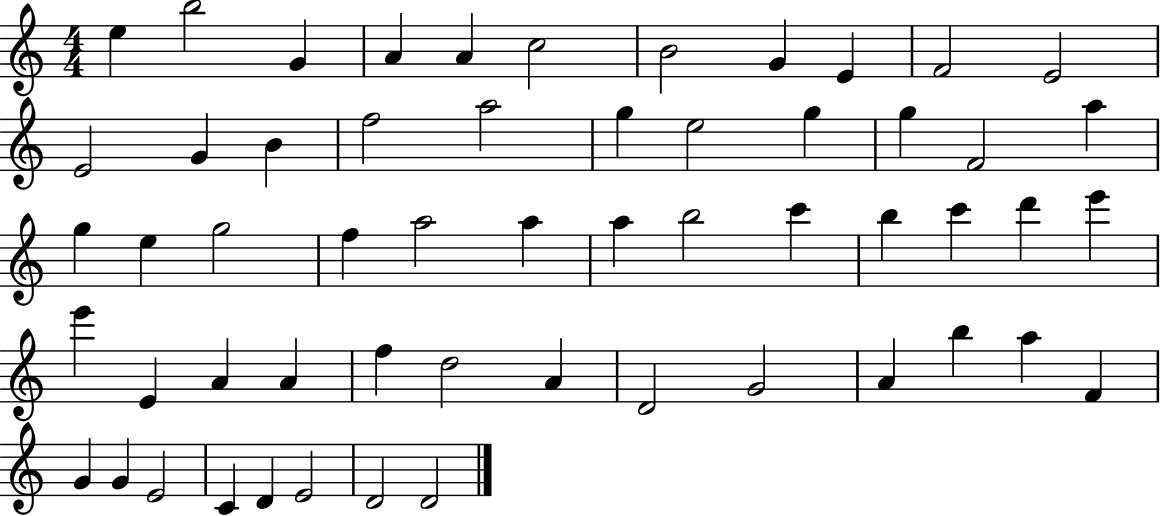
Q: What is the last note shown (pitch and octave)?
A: D4